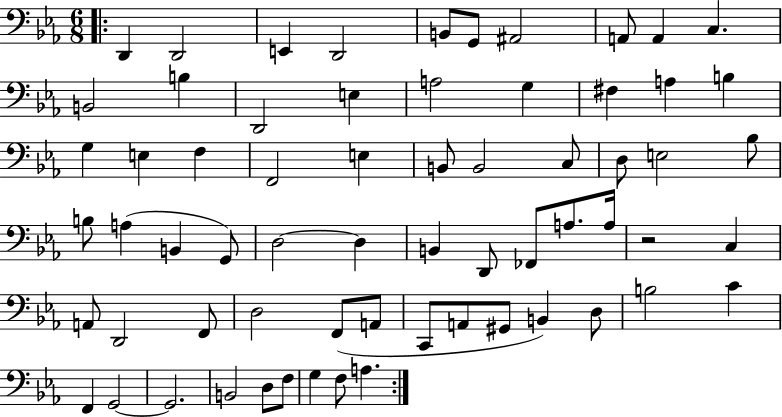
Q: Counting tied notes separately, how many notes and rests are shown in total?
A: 65